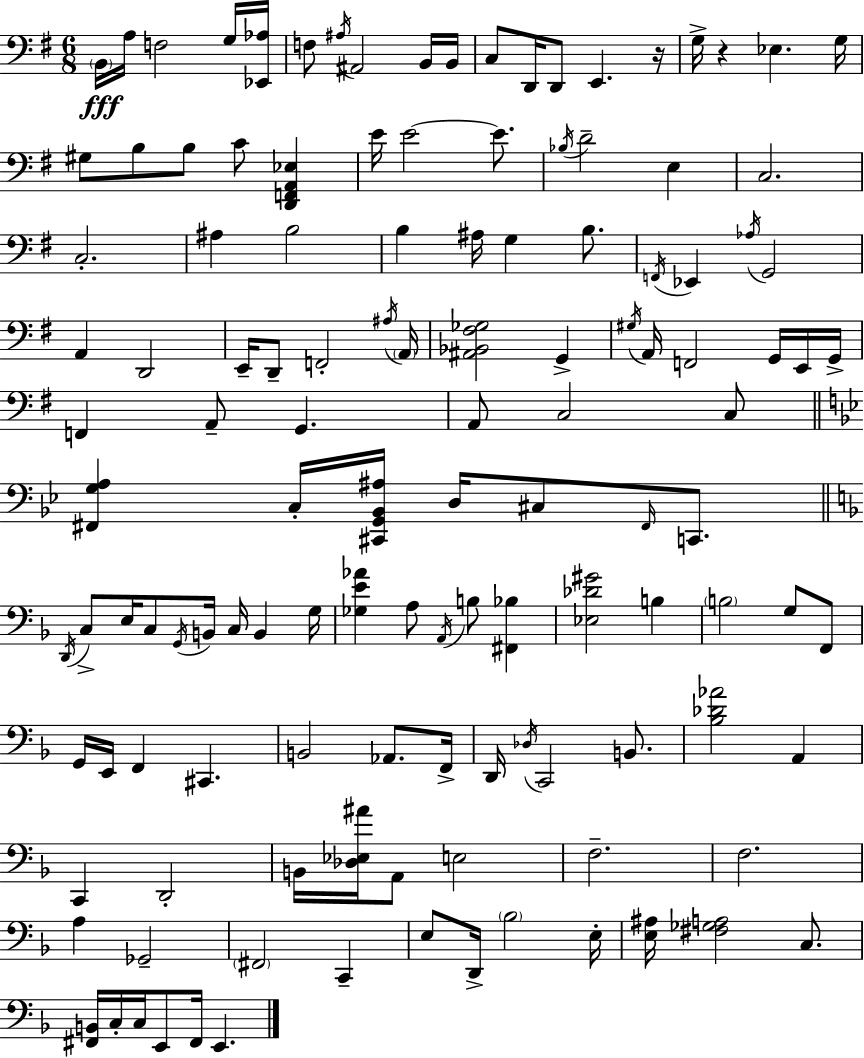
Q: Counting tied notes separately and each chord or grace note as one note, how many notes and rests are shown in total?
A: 127